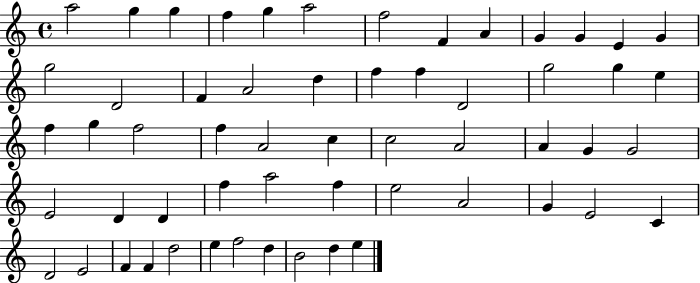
A5/h G5/q G5/q F5/q G5/q A5/h F5/h F4/q A4/q G4/q G4/q E4/q G4/q G5/h D4/h F4/q A4/h D5/q F5/q F5/q D4/h G5/h G5/q E5/q F5/q G5/q F5/h F5/q A4/h C5/q C5/h A4/h A4/q G4/q G4/h E4/h D4/q D4/q F5/q A5/h F5/q E5/h A4/h G4/q E4/h C4/q D4/h E4/h F4/q F4/q D5/h E5/q F5/h D5/q B4/h D5/q E5/q